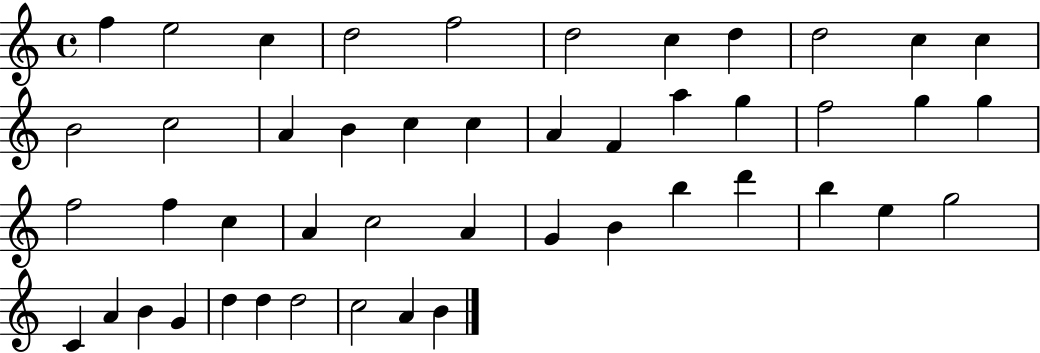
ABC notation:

X:1
T:
M:C
L:1/8
K:C
f2 e4 c2 | d4 f4 | d4 c2 d2 | d4 c2 c2 |
B4 c4 | A2 B2 c2 c2 | A2 F2 a2 g2 | f4 g2 g2 |
f4 f2 c2 | A2 c4 A2 | G2 B2 b2 d'2 | b2 e2 g4 |
C2 A2 B2 G2 | d2 d2 d4 | c4 A2 B2 |]